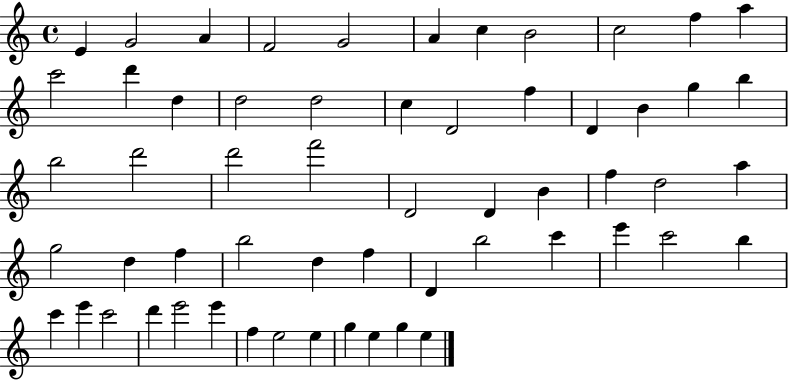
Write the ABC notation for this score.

X:1
T:
M:C
L:1/8
K:C
E2 G4 A2 | F4 G4 | A2 c2 B4 | c4 f2 a2 |
c'4 d'2 d2 | d4 d4 | c2 D4 f2 | D2 B2 g2 b2 |
b4 d'4 | d'4 f'4 | D4 D2 B2 | f2 d4 a2 |
g4 d2 f2 | b4 d2 f2 | D2 b4 c'2 | e'2 c'4 b2 |
c'2 e'2 c'4 | d'2 e'4 e'2 | f2 e4 e2 | g2 e2 g2 e2 |]